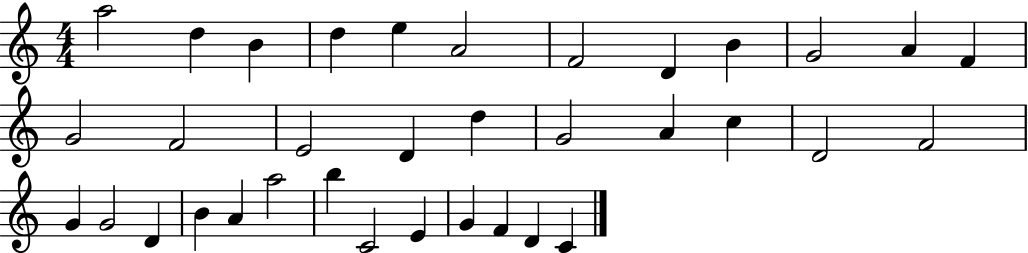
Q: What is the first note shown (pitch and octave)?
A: A5